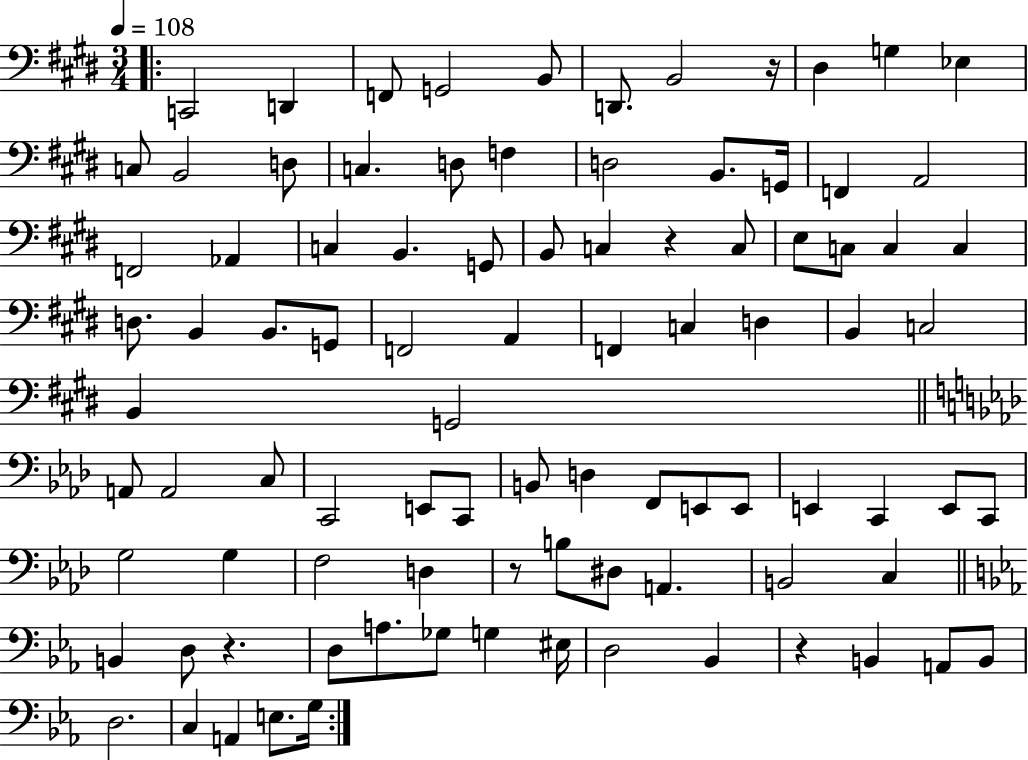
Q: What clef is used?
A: bass